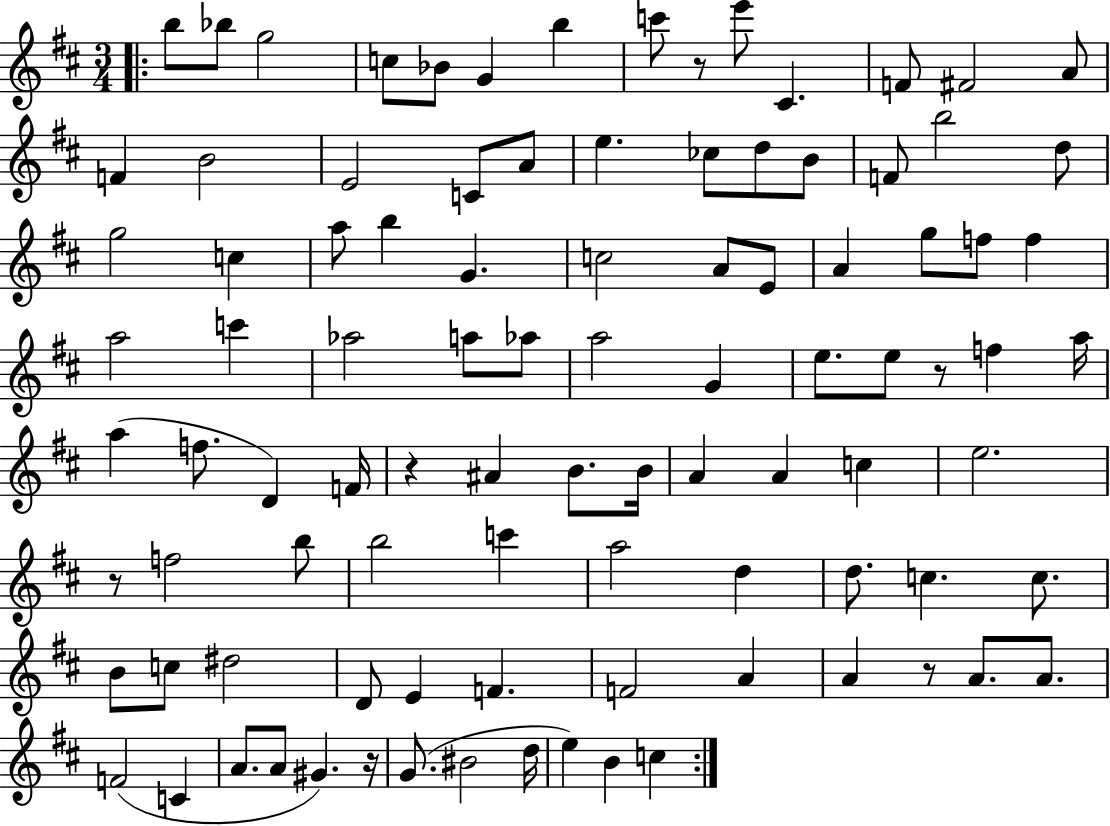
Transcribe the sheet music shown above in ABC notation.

X:1
T:
M:3/4
L:1/8
K:D
|: b _b g4 | =c _B G2 =b2 | =c' z e' ^C3 | =F ^F4 A |
=F2 B4 | E4 =C A | e3 _c d B | =F b4 d |
g4 =c2 | a b2 G3 | =c4 A E | A2 g =f =f2 |
a4 =c'2 | _a4 =a _a | a4 G2 | e3/2 e z =f2 a/2 |
(a2 =f3/2 D2) =F/2 | z2 ^A2 B3/2 B/2 | A2 A2 =c2 | e6 |
z =f4 b | b4 =c'2 | a4 d2 | d3/2 =c3 =c3/2 |
B =c ^d4 | D E2 =F3 | =F4 A2 | A2 z A3/2 A3/2 |
(=F4 =C2 | A3/2 A ^G3) z/2 | (G3/2 ^B4 d/2 | e2) B2 =c2 :|